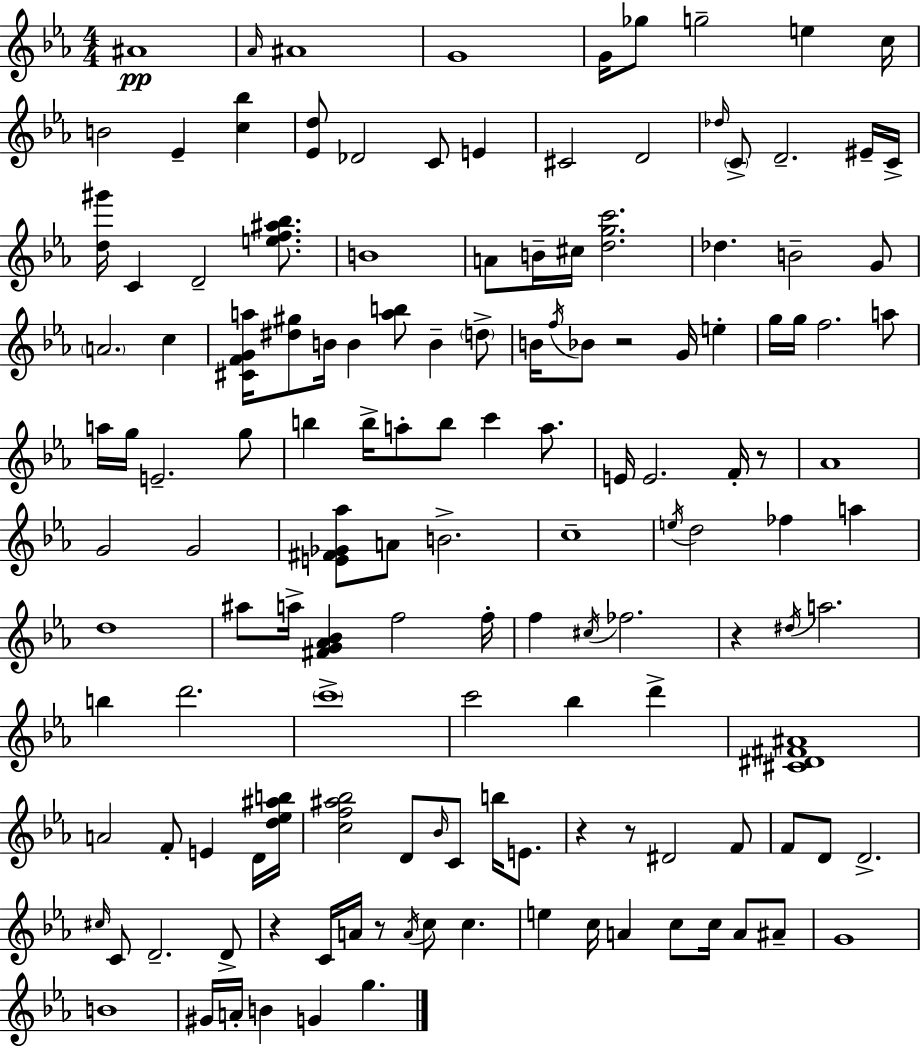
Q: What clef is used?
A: treble